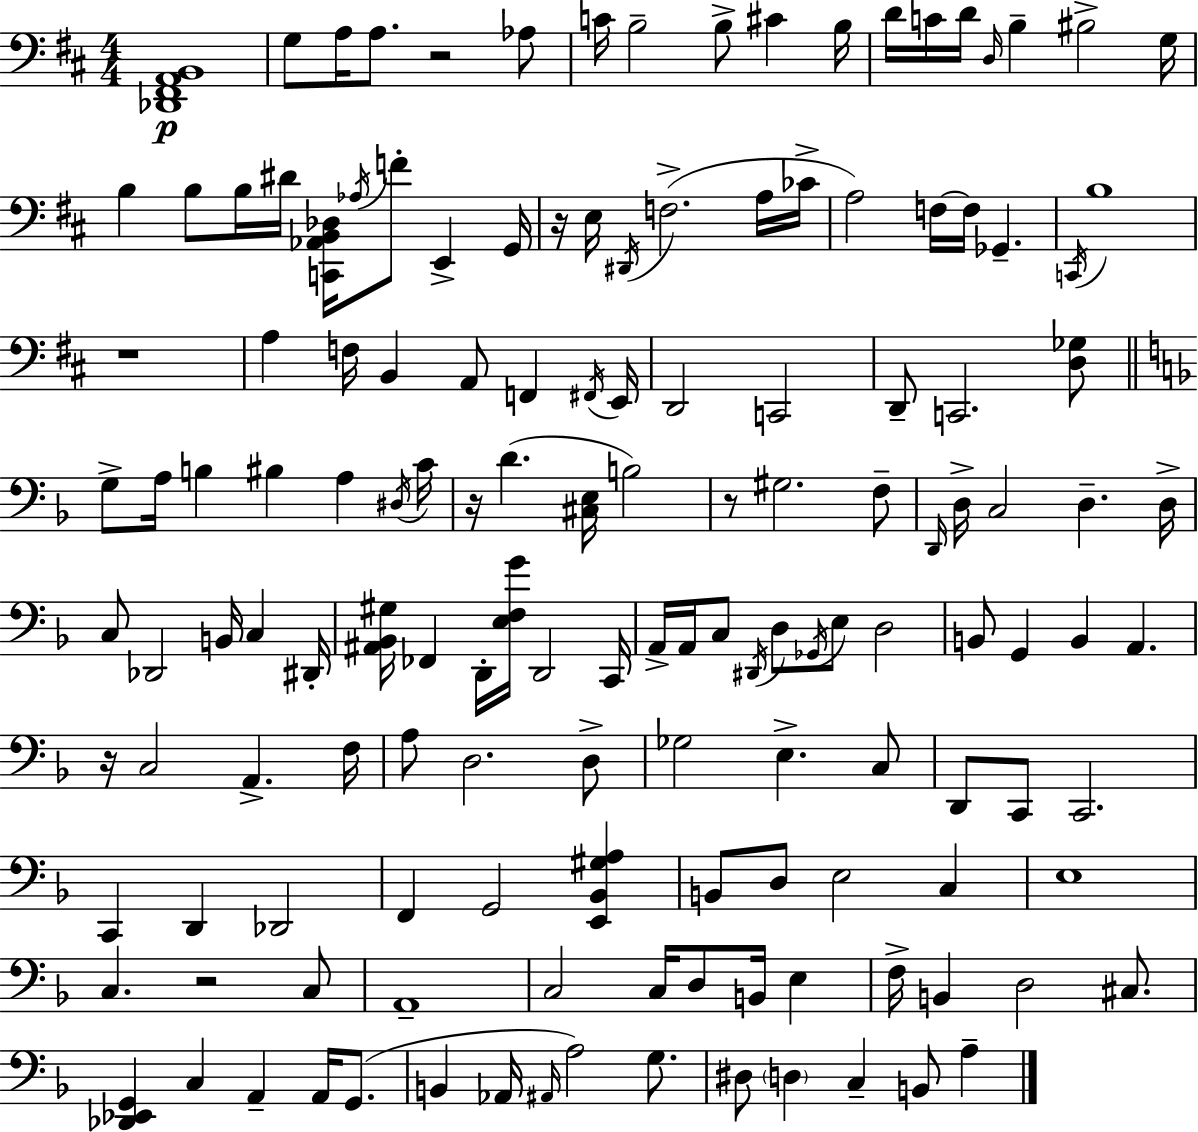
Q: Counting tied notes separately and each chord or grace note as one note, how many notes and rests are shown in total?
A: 146